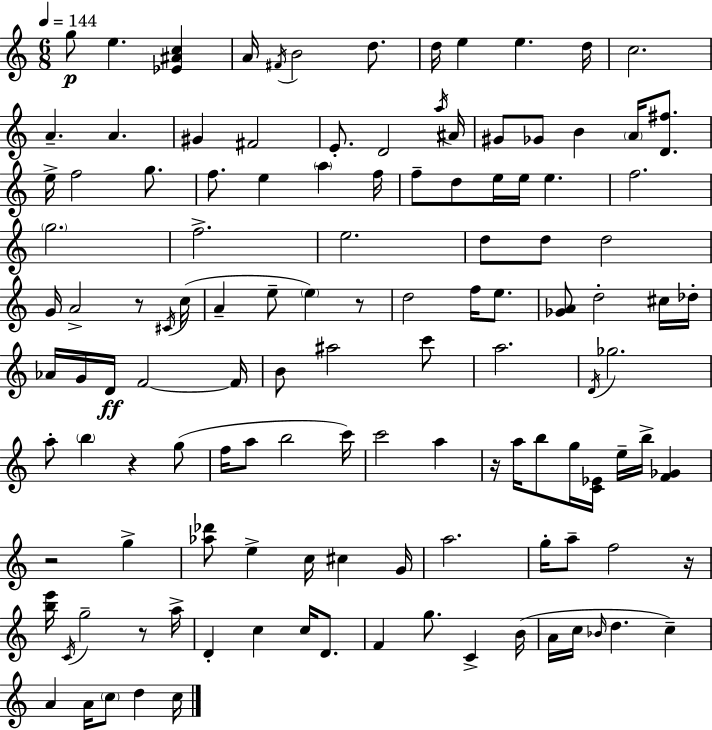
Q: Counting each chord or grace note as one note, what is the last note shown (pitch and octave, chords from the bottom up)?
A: C5